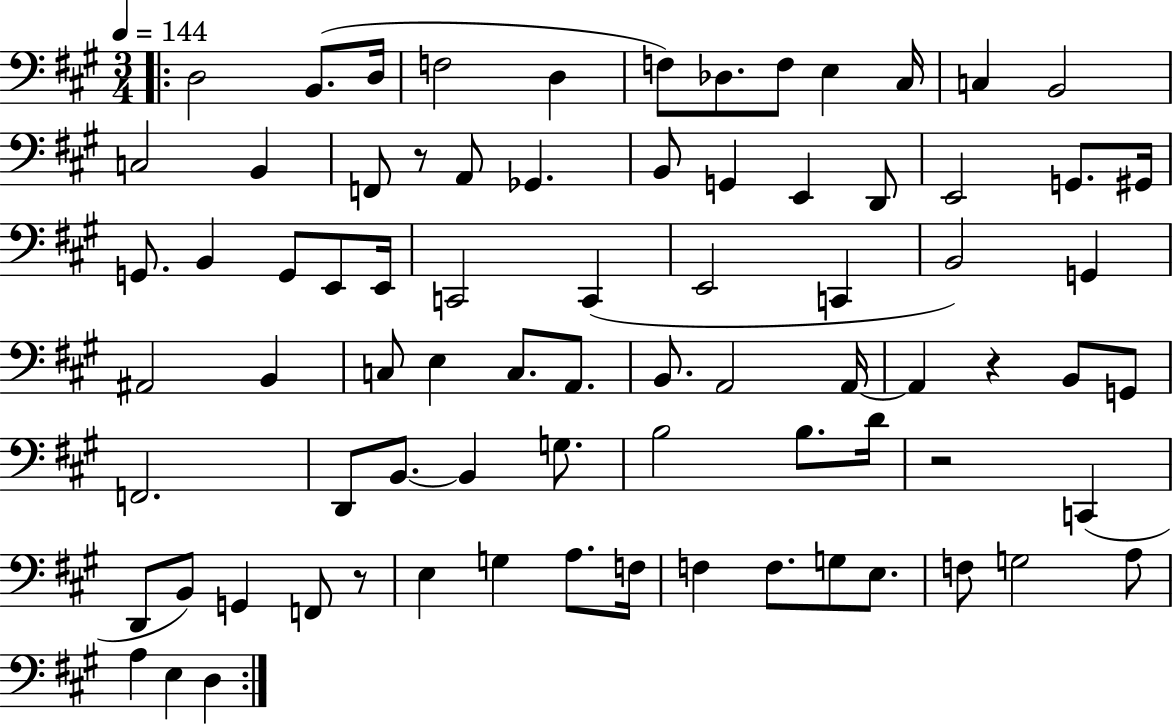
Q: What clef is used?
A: bass